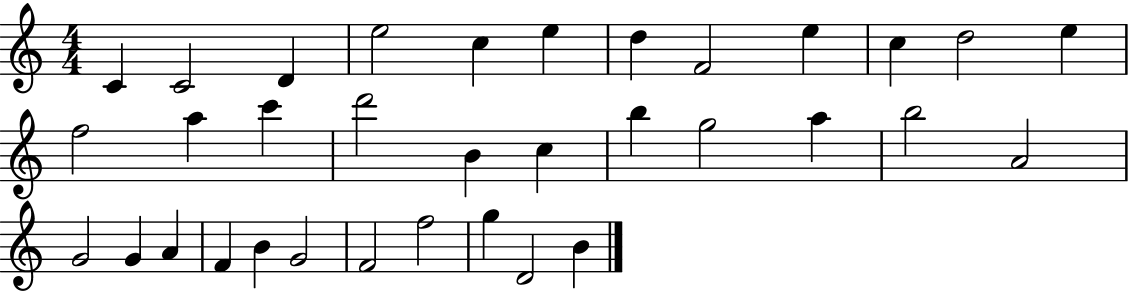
{
  \clef treble
  \numericTimeSignature
  \time 4/4
  \key c \major
  c'4 c'2 d'4 | e''2 c''4 e''4 | d''4 f'2 e''4 | c''4 d''2 e''4 | \break f''2 a''4 c'''4 | d'''2 b'4 c''4 | b''4 g''2 a''4 | b''2 a'2 | \break g'2 g'4 a'4 | f'4 b'4 g'2 | f'2 f''2 | g''4 d'2 b'4 | \break \bar "|."
}